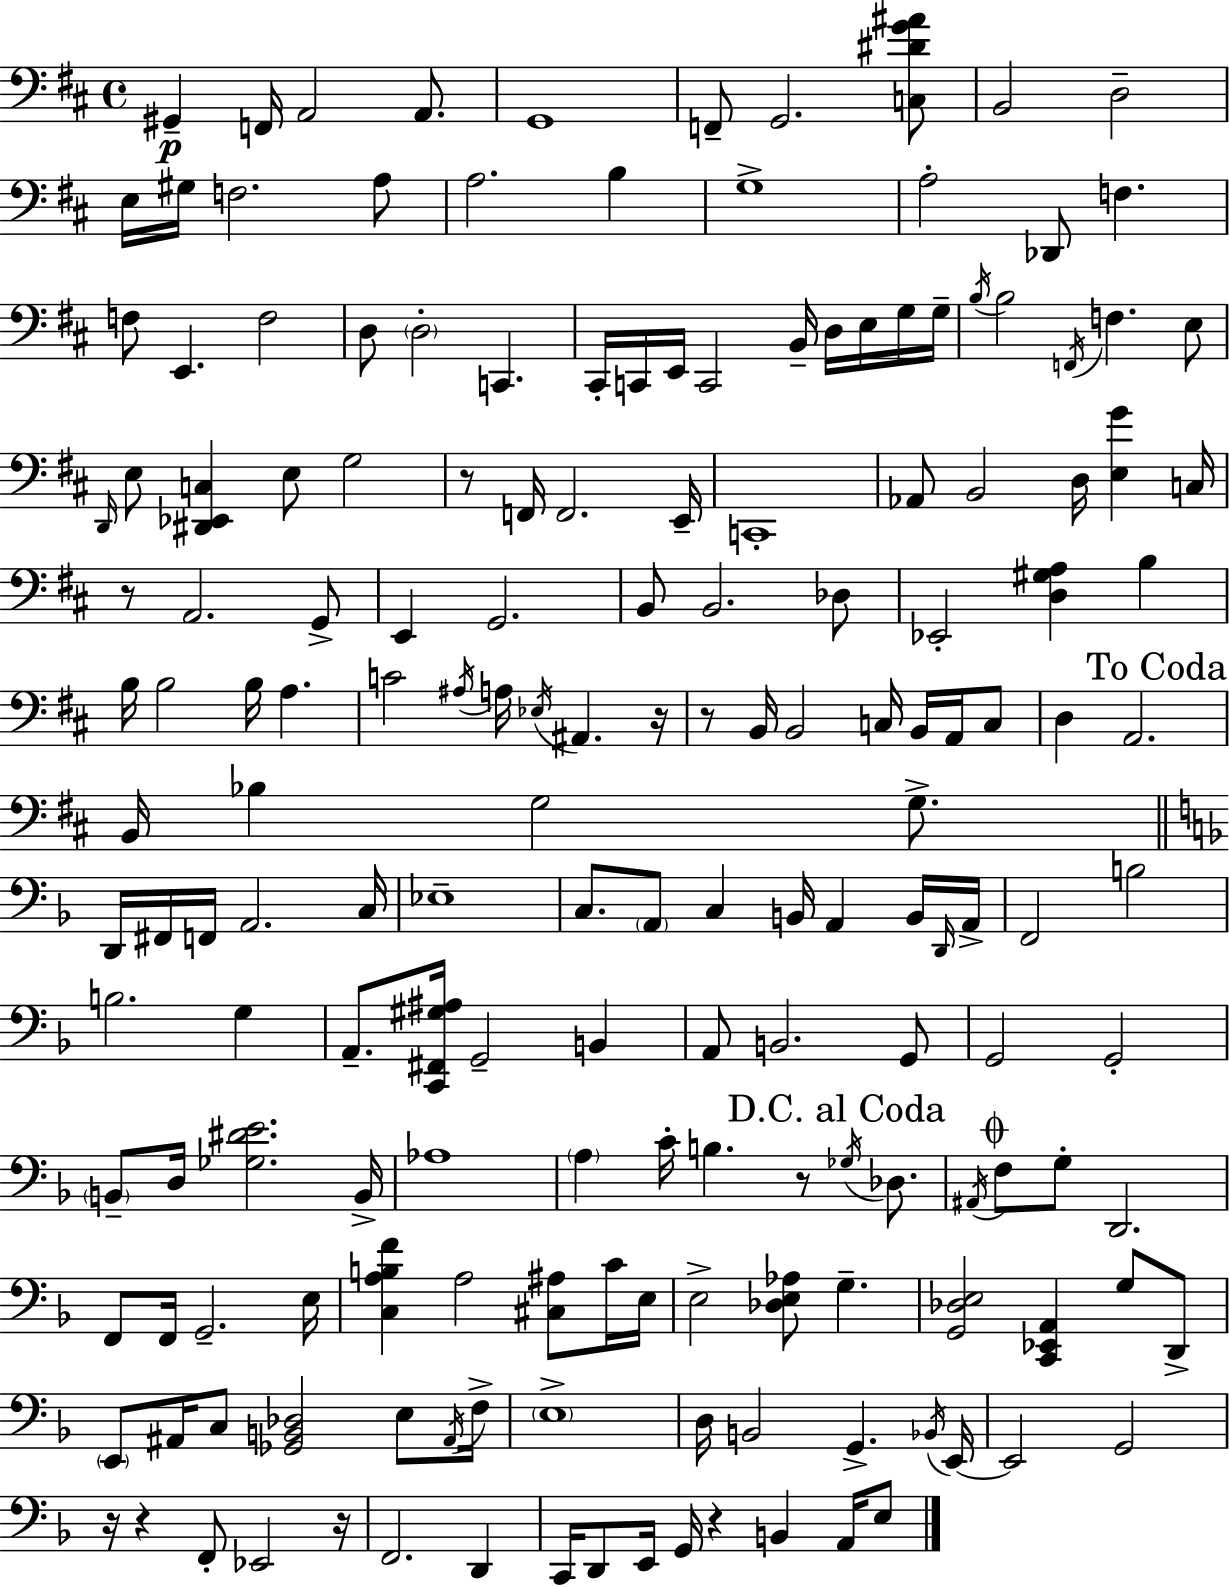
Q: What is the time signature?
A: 4/4